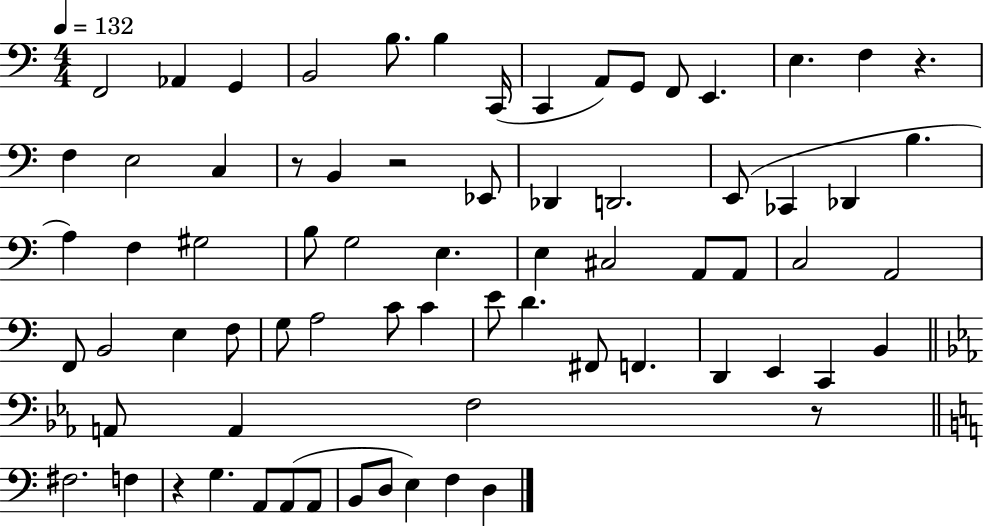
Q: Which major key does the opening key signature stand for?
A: C major